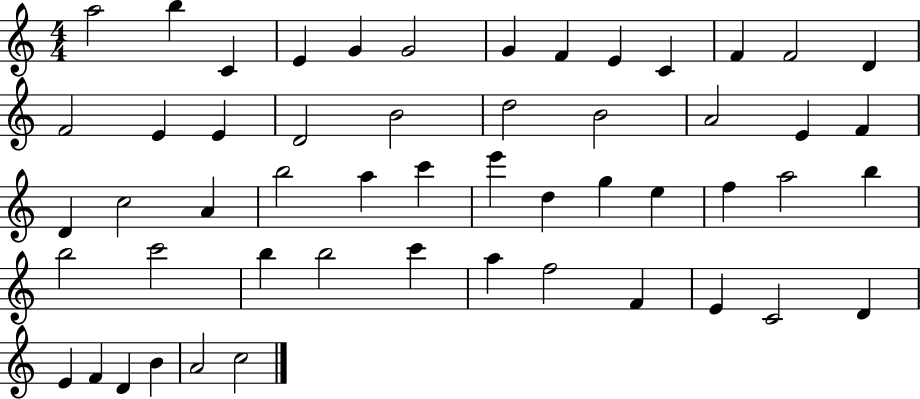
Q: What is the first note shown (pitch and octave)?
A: A5